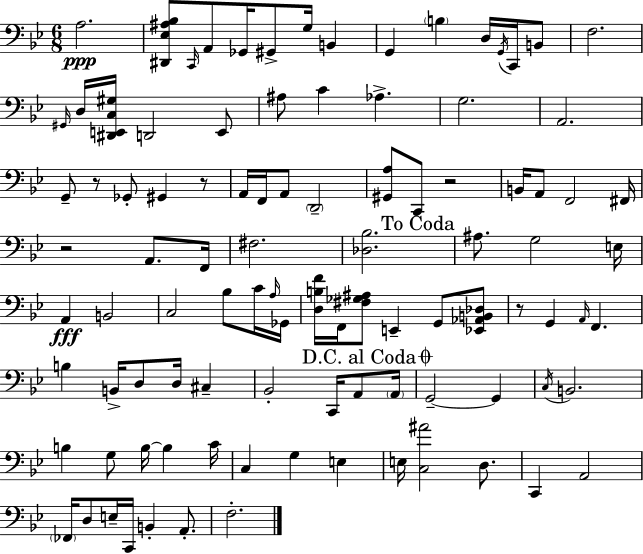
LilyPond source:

{
  \clef bass
  \numericTimeSignature
  \time 6/8
  \key g \minor
  a2.\ppp | <dis, ees ais bes>8 \grace { c,16 } a,8 ges,16 gis,8-> g16 b,4 | g,4 \parenthesize b4 d16 \acciaccatura { g,16 } c,16 b,8 | f2. | \break \grace { gis,16 } d16 <dis, e, c gis>16 d,2 e,8 | ais8 c'4 aes4.-> | g2. | a,2. | \break g,8-- r8 ges,8-. gis,4 r8 | a,16 f,16 a,8 \parenthesize d,2-- | <gis, a>8 c,8 r2 | b,16 a,8 f,2 fis,16 | \break r2 a,8. f,16 | fis2. | <des bes>2. | \once \override Score.RehearsalMark.break-visibility = #begin-of-line-invisible \once \override Score.RehearsalMark.self-alignment-X = #RIGHT \mark "To Coda" ais8. g2 e16 | \break a,4\fff b,2 | c2 bes8 c'16 \grace { a16 } ges,16 | <d b f'>16 f,16 <fis ges ais>8 e,4-- g,8 <ees, aes, b, des>8 | r8 g,4 \grace { a,16 } f,4. | \break b4 b,16-> d8 d16 cis4-- | bes,2-. c,16 a,8 \parenthesize a,16 | \once \override Score.RehearsalMark.break-visibility = #begin-of-line-invisible \once \override Score.RehearsalMark.self-alignment-X = #RIGHT \mark "D.C. al Coda" <>^\markup { \musicglyph "scripts.coda" } g,2--~ g,4 | \acciaccatura { c16 } b,2. | \break b4 g8 b16~ b4 c'16 | c4 g4 e4 | e16 <c ais'>2 d8. | c,4 a,2 | \break \parenthesize fes,16 d8 e16-- c,16 b,4-. a,8.-. | f2.-. | \bar "|."
}